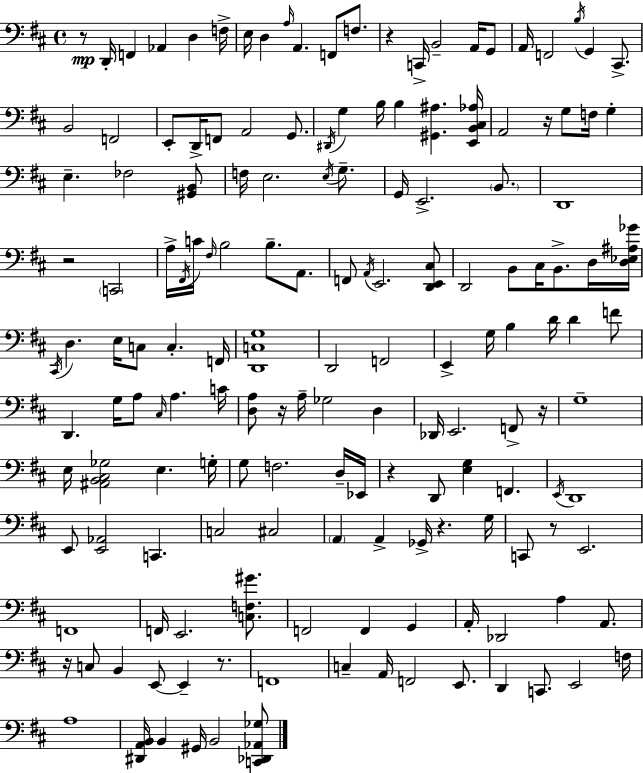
R/e D2/s F2/q Ab2/q D3/q F3/s E3/s D3/q {A3/s} A2/q. F2/e F3/e. R/q C2/s B2/h A2/s G2/e A2/s F2/h {B3/s} G2/q C#2/e. B2/h F2/h E2/e D2/s F2/e A2/h G2/e. {D#2/s} G3/q B3/s B3/q [G#2,A#3]/q. [E2,B2,C#3,Ab3]/s A2/h R/s G3/e F3/s G3/q E3/q. Fb3/h [G#2,B2]/e F3/s E3/h. {E3/s} G3/e. G2/s E2/h. B2/e. D2/w R/h C2/h A3/s {F#2/s} C4/s {F#3/s} B3/h B3/e. A2/e. F2/e {A2/s} E2/h. [D2,E2,C#3]/e D2/h B2/e C#3/s B2/e. D3/s [D3,Eb3,A#3,Gb4]/s {C#2/s} D3/q. E3/s C3/e C3/q. F2/s [D2,C3,G3]/w D2/h F2/h E2/q G3/s B3/q D4/s D4/q F4/e D2/q. G3/s A3/e {C#3/s} A3/q. C4/s [D3,A3]/e R/s A3/s Gb3/h D3/q Db2/s E2/h. F2/e R/s G3/w E3/s [A#2,B2,C#3,Gb3]/h E3/q. G3/s G3/e F3/h. D3/s Eb2/s R/q D2/e [E3,G3]/q F2/q. {E2/s} D2/w E2/e [E2,Ab2]/h C2/q. C3/h C#3/h A2/q A2/q Gb2/s R/q. G3/s C2/e R/e E2/h. F2/w F2/s E2/h. [C3,F3,G#4]/e. F2/h F2/q G2/q A2/s Db2/h A3/q A2/e. R/s C3/e B2/q E2/e E2/q R/e. F2/w C3/q A2/s F2/h E2/e. D2/q C2/e. E2/h F3/s A3/w [D#2,A2,B2]/s B2/q G#2/s B2/h [C2,Db2,Ab2,Gb3]/e